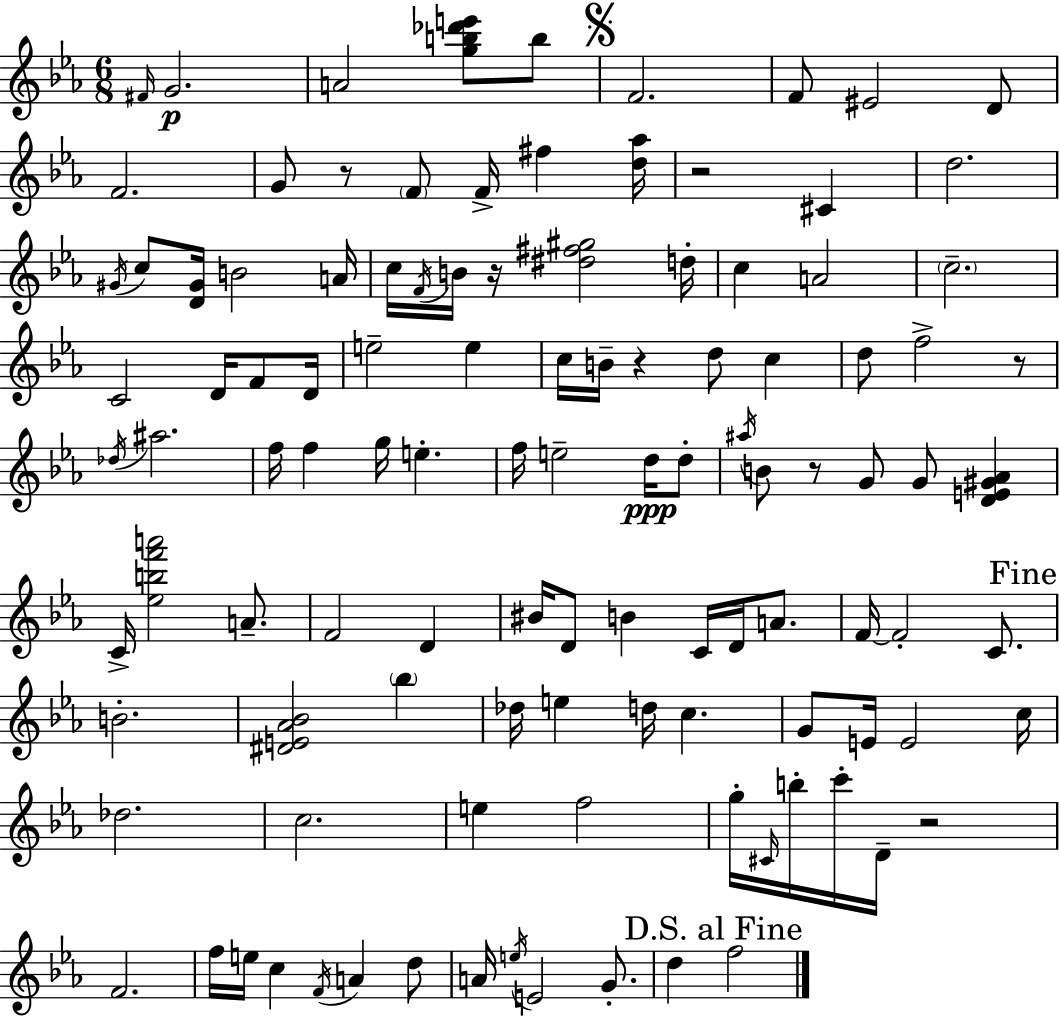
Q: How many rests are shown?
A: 7